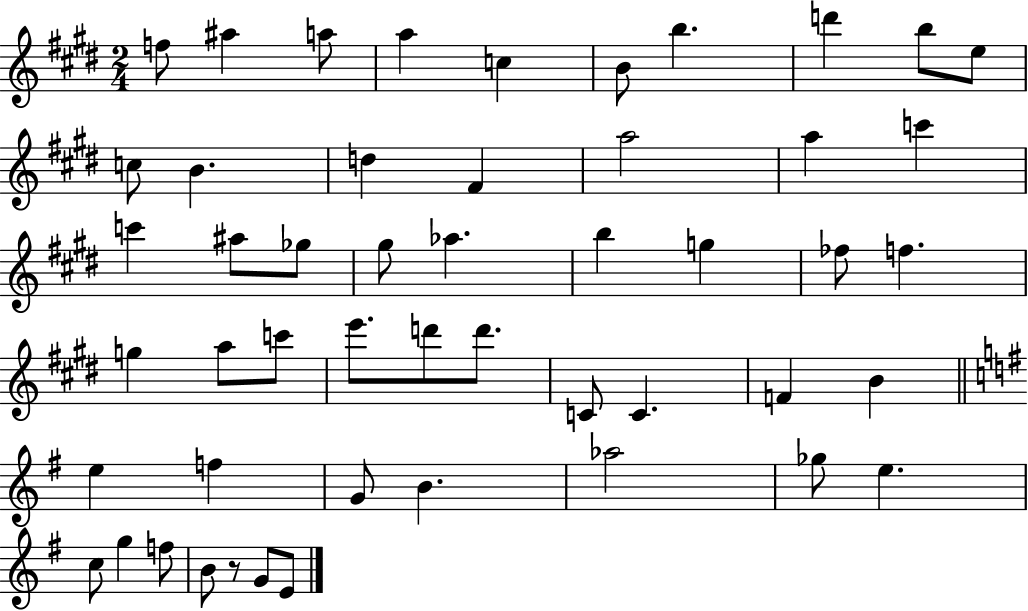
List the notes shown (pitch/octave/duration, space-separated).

F5/e A#5/q A5/e A5/q C5/q B4/e B5/q. D6/q B5/e E5/e C5/e B4/q. D5/q F#4/q A5/h A5/q C6/q C6/q A#5/e Gb5/e G#5/e Ab5/q. B5/q G5/q Fb5/e F5/q. G5/q A5/e C6/e E6/e. D6/e D6/e. C4/e C4/q. F4/q B4/q E5/q F5/q G4/e B4/q. Ab5/h Gb5/e E5/q. C5/e G5/q F5/e B4/e R/e G4/e E4/e